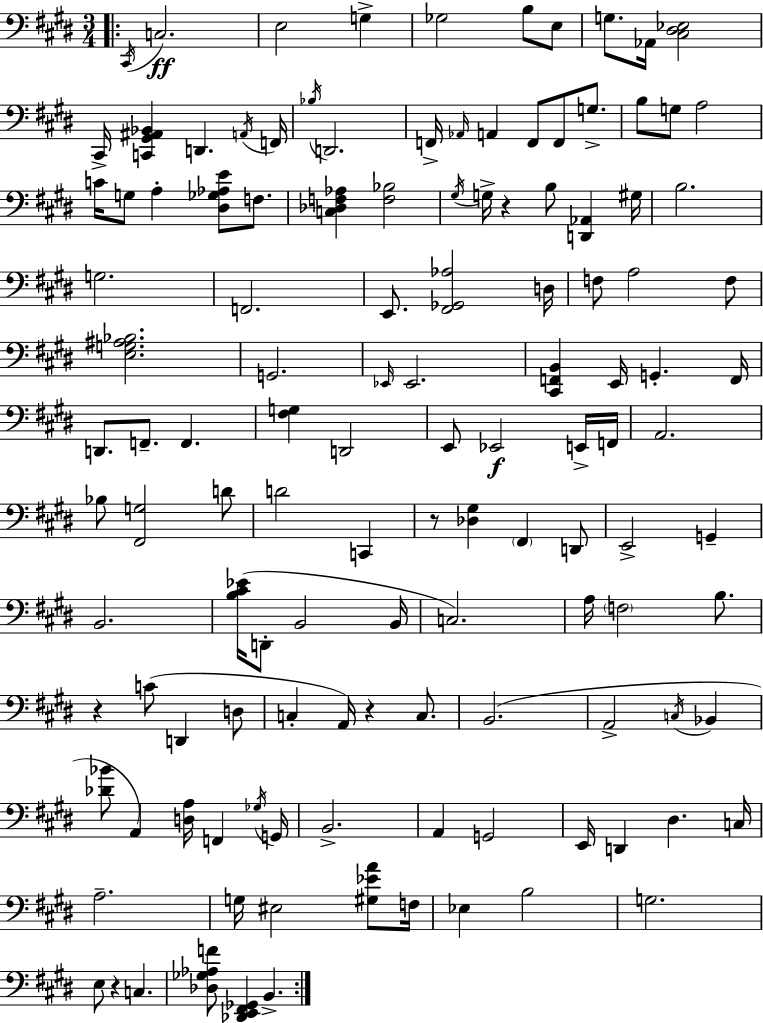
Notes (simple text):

{C#2/s} C3/h. E3/h G3/q Gb3/h B3/e E3/e G3/e. Ab2/s [C#3,D#3,Eb3]/h C#2/s [C2,G#2,A#2,Bb2]/q D2/q. {A2/s} F2/s {Bb3/s} D2/h. F2/s {Ab2/s} A2/q F2/e F2/e G3/e. B3/e G3/e A3/h C4/s G3/e A3/q [D#3,Gb3,Ab3,E4]/e F3/e. [C3,Db3,F3,Ab3]/q [F3,Bb3]/h {G#3/s} G3/s R/q B3/e [D2,Ab2]/q G#3/s B3/h. G3/h. F2/h. E2/e. [F#2,Gb2,Ab3]/h D3/s F3/e A3/h F3/e [E3,G3,A#3,Bb3]/h. G2/h. {Eb2/s} Eb2/h. [C#2,F2,B2]/q E2/s G2/q. F2/s D2/e. F2/e. F2/q. [F#3,G3]/q D2/h E2/e Eb2/h E2/s F2/s A2/h. Bb3/e [F#2,G3]/h D4/e D4/h C2/q R/e [Db3,G#3]/q F#2/q D2/e E2/h G2/q B2/h. [B3,C#4,Eb4]/s D2/e B2/h B2/s C3/h. A3/s F3/h B3/e. R/q C4/e D2/q D3/e C3/q A2/s R/q C3/e. B2/h. A2/h {C3/s} Bb2/q [Db4,Bb4]/e A2/q [D3,A3]/s F2/q {Gb3/s} G2/s B2/h. A2/q G2/h E2/s D2/q D#3/q. C3/s A3/h. G3/s E#3/h [G#3,Eb4,A4]/e F3/s Eb3/q B3/h G3/h. E3/e R/q C3/q. [Db3,Gb3,Ab3,F4]/e [Db2,E2,F#2,Gb2]/q B2/q.